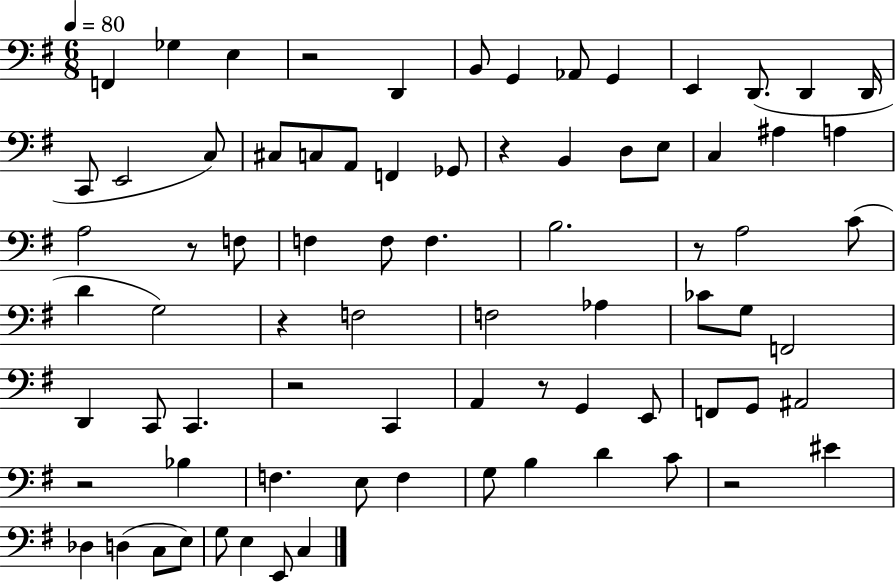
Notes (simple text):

F2/q Gb3/q E3/q R/h D2/q B2/e G2/q Ab2/e G2/q E2/q D2/e. D2/q D2/s C2/e E2/h C3/e C#3/e C3/e A2/e F2/q Gb2/e R/q B2/q D3/e E3/e C3/q A#3/q A3/q A3/h R/e F3/e F3/q F3/e F3/q. B3/h. R/e A3/h C4/e D4/q G3/h R/q F3/h F3/h Ab3/q Cb4/e G3/e F2/h D2/q C2/e C2/q. R/h C2/q A2/q R/e G2/q E2/e F2/e G2/e A#2/h R/h Bb3/q F3/q. E3/e F3/q G3/e B3/q D4/q C4/e R/h E#4/q Db3/q D3/q C3/e E3/e G3/e E3/q E2/e C3/q